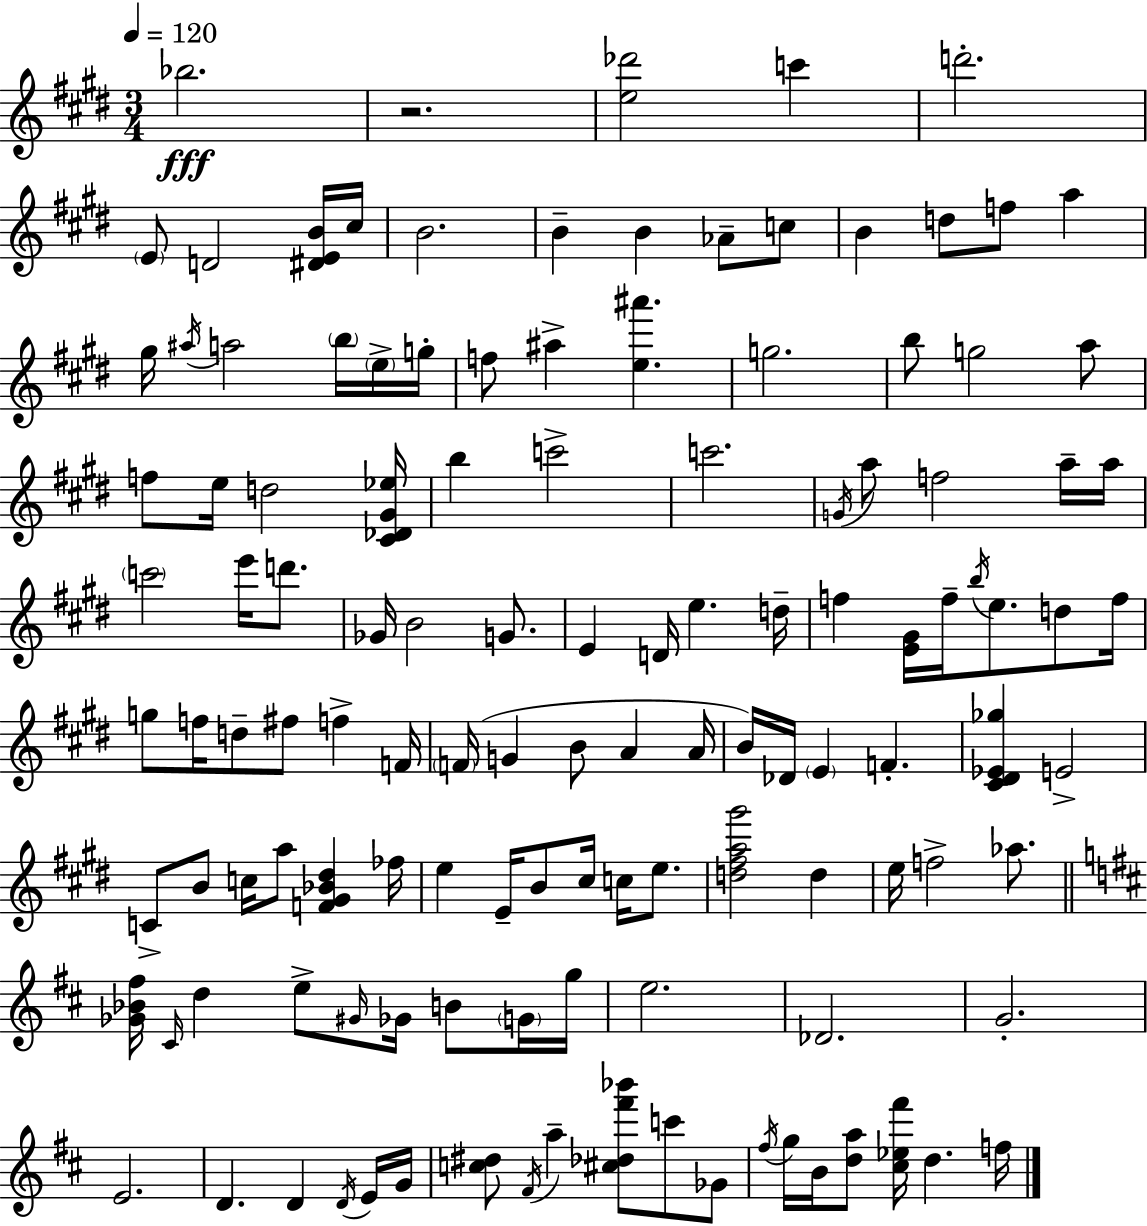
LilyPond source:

{
  \clef treble
  \numericTimeSignature
  \time 3/4
  \key e \major
  \tempo 4 = 120
  bes''2.\fff | r2. | <e'' des'''>2 c'''4 | d'''2.-. | \break \parenthesize e'8 d'2 <dis' e' b'>16 cis''16 | b'2. | b'4-- b'4 aes'8-- c''8 | b'4 d''8 f''8 a''4 | \break gis''16 \acciaccatura { ais''16 } a''2 \parenthesize b''16 \parenthesize e''16-> g''16-. | f''8 ais''4-> <e'' ais'''>4. | g''2. | b''8 g''2 a''8 | \break f''8 e''16 d''2 <cis' des' gis' ees''>16 | b''4 c'''2-> | c'''2. | \acciaccatura { g'16 } a''8 f''2 a''16-- a''16 | \break \parenthesize c'''2 e'''16 d'''8. | ges'16 b'2 g'8. | e'4 d'16 e''4. d''16-- | f''4 <e' gis'>16 f''16-- \acciaccatura { b''16 } e''8. d''8 f''16 | \break g''8 f''16 d''8-- fis''8 f''4-> f'16 | \parenthesize f'16( g'4 b'8 a'4 a'16 | b'16) des'16 \parenthesize e'4 f'4.-. | <cis' dis' ees' ges''>4 e'2-> | \break c'8-> b'8 c''16 a''8 <f' gis' bes' dis''>4 fes''16 | e''4 e'16-- b'8 cis''16 c''16 e''8. | <d'' fis'' a'' gis'''>2 d''4 | e''16 f''2-> aes''8. | \break \bar "||" \break \key d \major <ges' bes' fis''>16 \grace { cis'16 } d''4 e''8-> \grace { gis'16 } ges'16 b'8 \parenthesize g'16 g''16 | e''2. | des'2. | g'2.-. | \break e'2. | d'4. d'4 \acciaccatura { d'16 } e'16 g'16 | <c'' dis''>8 \acciaccatura { fis'16 } a''4-- <cis'' des'' fis''' bes'''>8 c'''8 ges'8 | \acciaccatura { fis''16 } g''16 b'16 <d'' a''>8 <cis'' ees'' fis'''>16 d''4. f''16 | \break \bar "|."
}